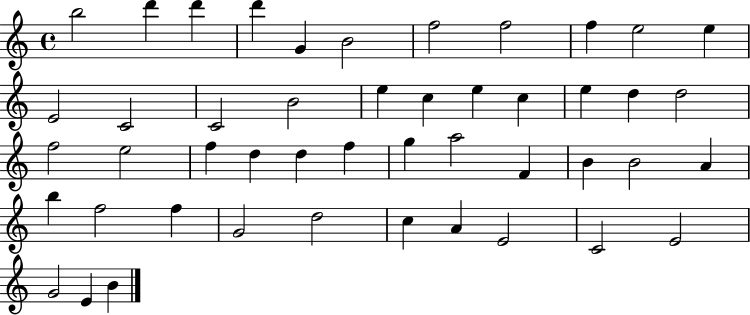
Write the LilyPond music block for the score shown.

{
  \clef treble
  \time 4/4
  \defaultTimeSignature
  \key c \major
  b''2 d'''4 d'''4 | d'''4 g'4 b'2 | f''2 f''2 | f''4 e''2 e''4 | \break e'2 c'2 | c'2 b'2 | e''4 c''4 e''4 c''4 | e''4 d''4 d''2 | \break f''2 e''2 | f''4 d''4 d''4 f''4 | g''4 a''2 f'4 | b'4 b'2 a'4 | \break b''4 f''2 f''4 | g'2 d''2 | c''4 a'4 e'2 | c'2 e'2 | \break g'2 e'4 b'4 | \bar "|."
}